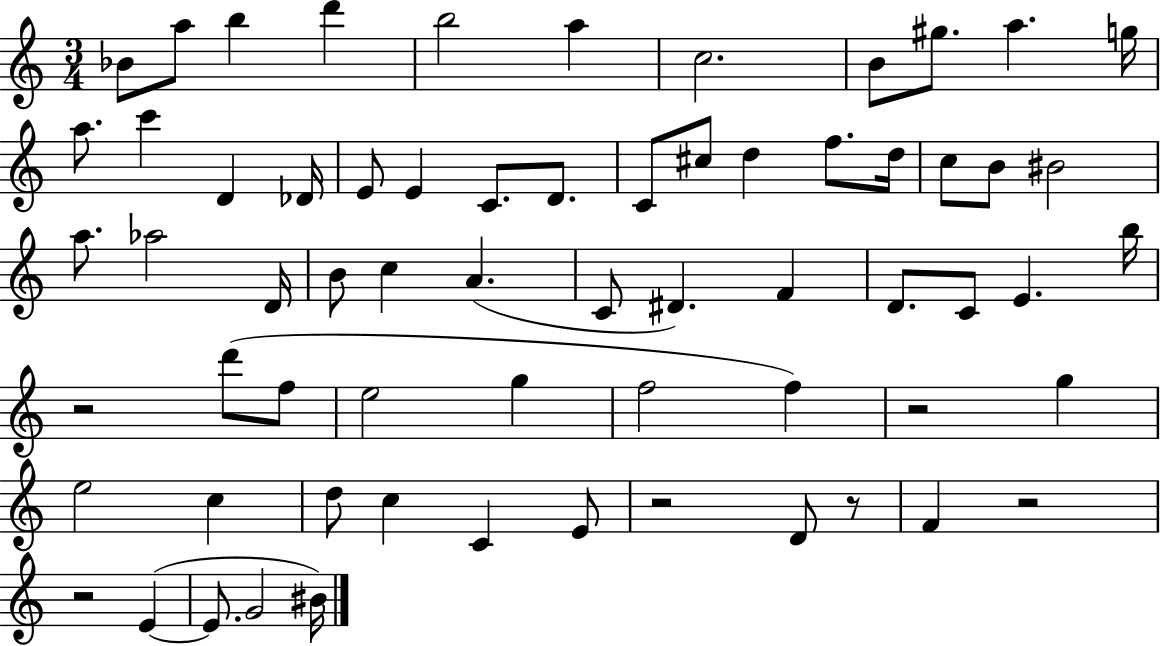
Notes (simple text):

Bb4/e A5/e B5/q D6/q B5/h A5/q C5/h. B4/e G#5/e. A5/q. G5/s A5/e. C6/q D4/q Db4/s E4/e E4/q C4/e. D4/e. C4/e C#5/e D5/q F5/e. D5/s C5/e B4/e B#4/h A5/e. Ab5/h D4/s B4/e C5/q A4/q. C4/e D#4/q. F4/q D4/e. C4/e E4/q. B5/s R/h D6/e F5/e E5/h G5/q F5/h F5/q R/h G5/q E5/h C5/q D5/e C5/q C4/q E4/e R/h D4/e R/e F4/q R/h R/h E4/q E4/e. G4/h B#4/s